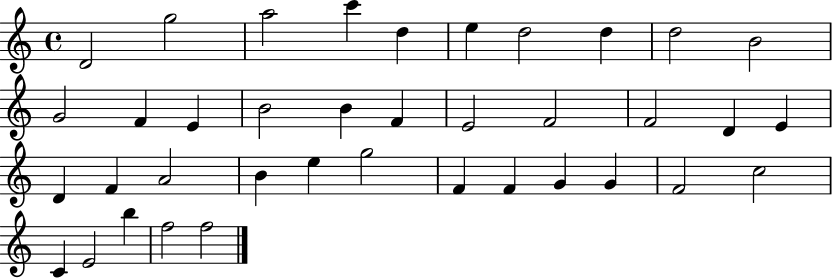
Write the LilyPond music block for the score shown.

{
  \clef treble
  \time 4/4
  \defaultTimeSignature
  \key c \major
  d'2 g''2 | a''2 c'''4 d''4 | e''4 d''2 d''4 | d''2 b'2 | \break g'2 f'4 e'4 | b'2 b'4 f'4 | e'2 f'2 | f'2 d'4 e'4 | \break d'4 f'4 a'2 | b'4 e''4 g''2 | f'4 f'4 g'4 g'4 | f'2 c''2 | \break c'4 e'2 b''4 | f''2 f''2 | \bar "|."
}